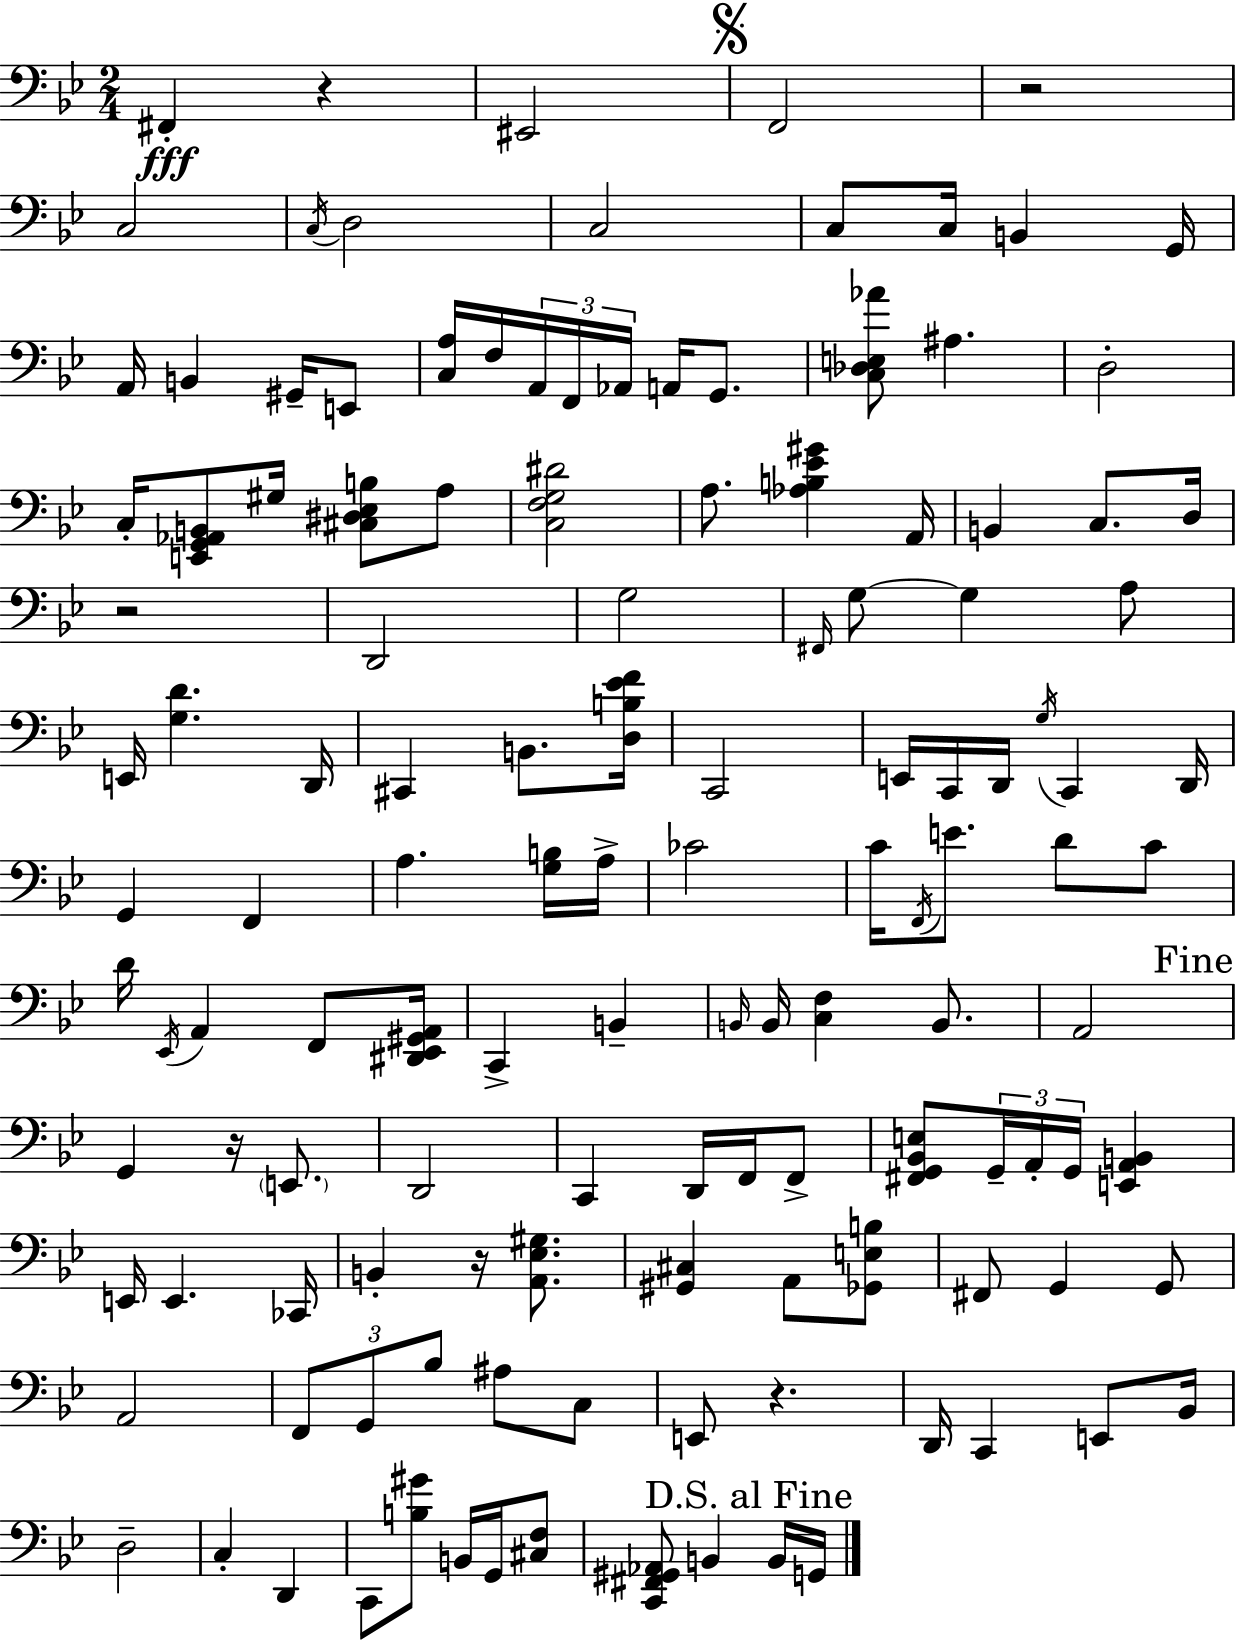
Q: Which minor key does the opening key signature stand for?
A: G minor